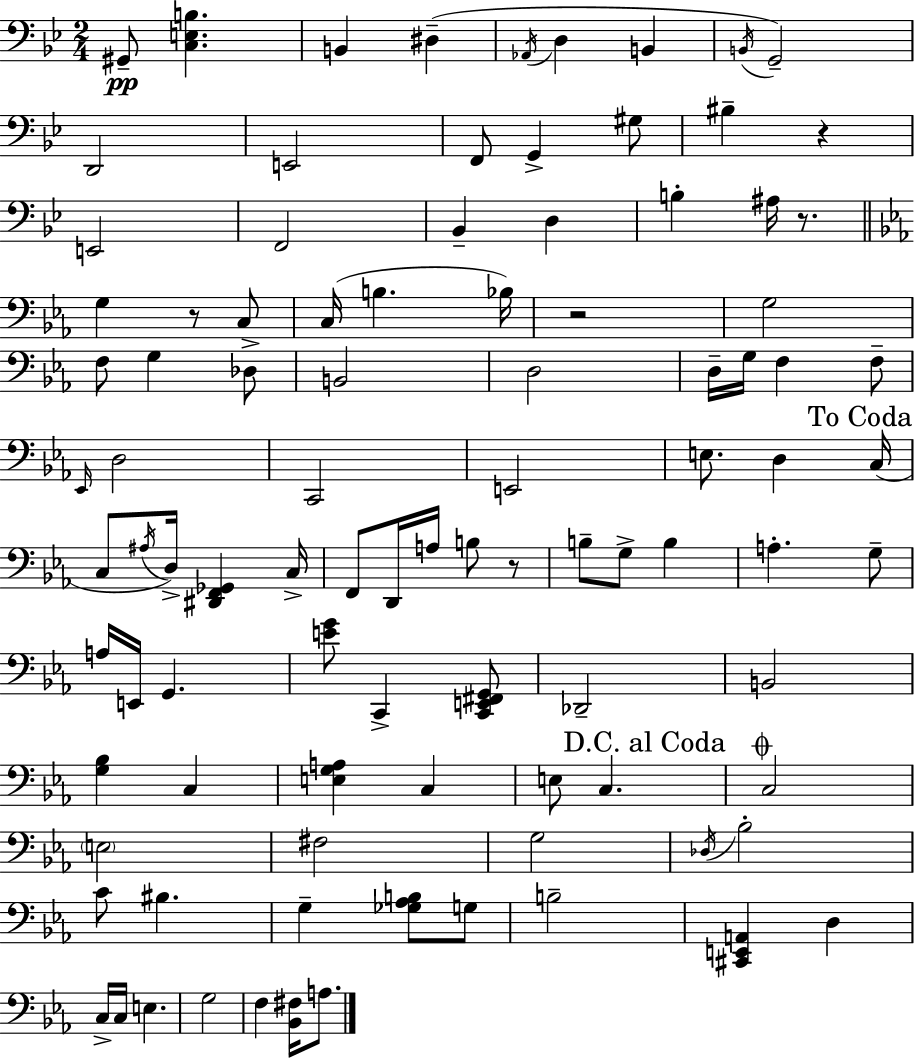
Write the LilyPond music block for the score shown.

{
  \clef bass
  \numericTimeSignature
  \time 2/4
  \key g \minor
  gis,8--\pp <c e b>4. | b,4 dis4--( | \acciaccatura { aes,16 } d4 b,4 | \acciaccatura { b,16 } g,2--) | \break d,2 | e,2 | f,8 g,4-> gis8 | bis4-- r4 | \break e,2 | f,2 | bes,4-- d4 | b4-. ais16 r8. | \break \bar "||" \break \key ees \major g4 r8 c8 | c16( b4. bes16) | r2 | g2 | \break f8 g4 des8-> | b,2 | d2 | d16-- g16 f4 f8-- | \break \grace { ees,16 } d2 | c,2 | e,2 | e8. d4 c16( | \break \once \override Score.RehearsalMark.break-visibility = #begin-of-line-invisible \once \override Score.RehearsalMark.self-alignment-X = #RIGHT \mark "To Coda" c8 \acciaccatura { ais16 }) d16-> <dis, f, ges,>4 c16-> | f,8 d,16 a16 b8 r8 | b8-- g8-> b4 | a4.-. g8-- | \break a16 e,16 g,4. | <e' g'>8 c,4-> <c, e, fis, g,>8 | des,2-- | b,2 | \break <g bes>4 c4 | <e g a>4 c4 | e8 c4. | \once \override Score.RehearsalMark.break-visibility = #begin-of-line-invisible \once \override Score.RehearsalMark.self-alignment-X = #RIGHT \mark "D.C. al Coda" <>^\markup { \musicglyph "scripts.coda" } c2 | \break \parenthesize e2 | fis2 | g2 | \acciaccatura { des16 } bes2-. | \break c'8 bis4. | g4-- <ges aes b>8 g8 | b2-- | <cis, e, a,>4 d4 | \break c16-> c16 e4. | g2 | f4 <bes, fis>16 a8. | \bar "|."
}